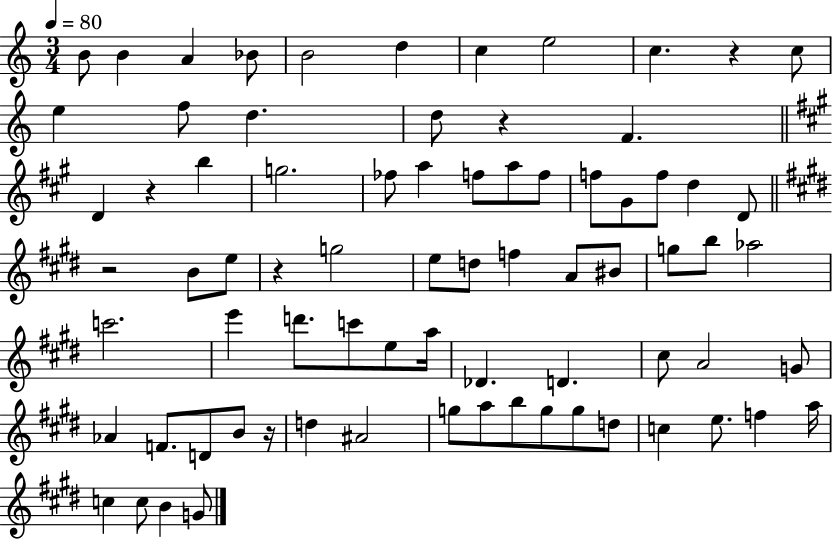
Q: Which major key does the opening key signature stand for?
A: C major